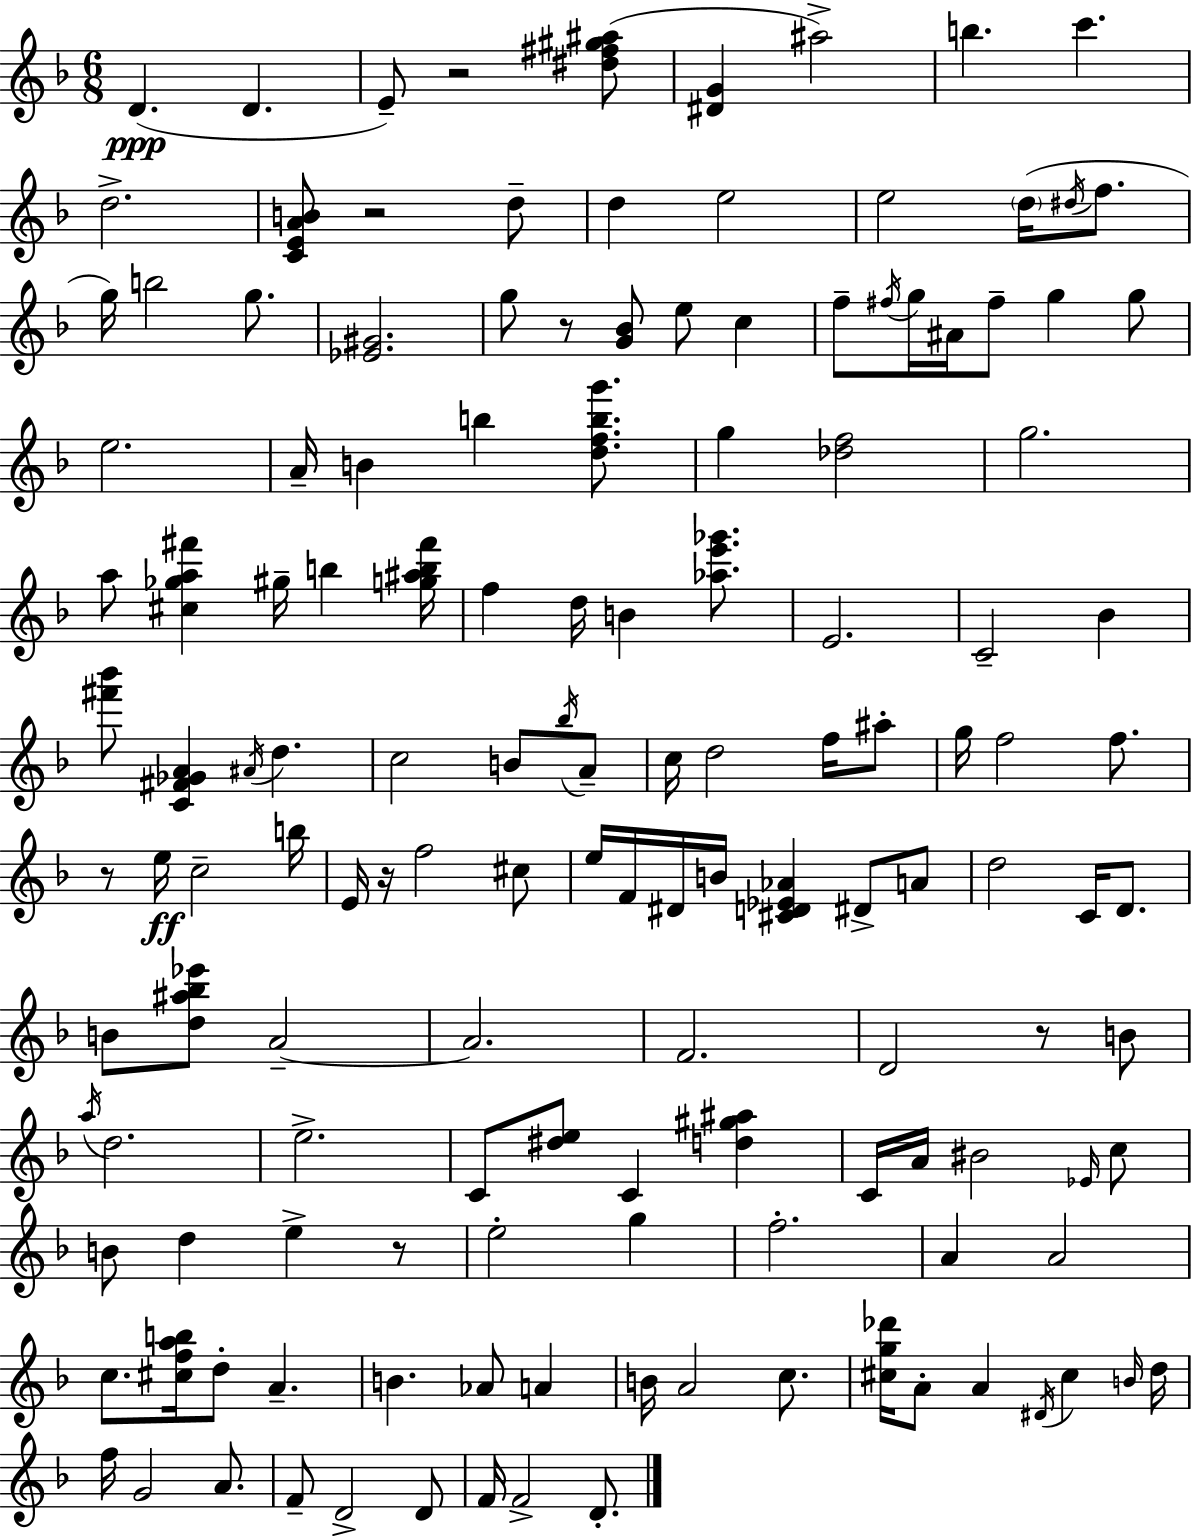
{
  \clef treble
  \numericTimeSignature
  \time 6/8
  \key d \minor
  d'4.(\ppp d'4. | e'8--) r2 <dis'' fis'' gis'' ais''>8( | <dis' g'>4 ais''2->) | b''4. c'''4. | \break d''2.-> | <c' e' a' b'>8 r2 d''8-- | d''4 e''2 | e''2 \parenthesize d''16( \acciaccatura { dis''16 } f''8. | \break g''16) b''2 g''8. | <ees' gis'>2. | g''8 r8 <g' bes'>8 e''8 c''4 | f''8-- \acciaccatura { fis''16 } g''16 ais'16 fis''8-- g''4 g''8 | \break e''2. | a'16-- b'4 b''4 <d'' f'' b'' g'''>8. | g''4 <des'' f''>2 | g''2. | \break a''8 <cis'' ges'' a'' fis'''>4 gis''16-- b''4 <g'' ais'' b'' fis'''>16 | f''4 d''16 b'4 <aes'' e''' ges'''>8. | e'2. | c'2-- bes'4 | \break <fis''' bes'''>8 <c' fis' ges' a'>4 \acciaccatura { ais'16 } d''4. | c''2 b'8 \acciaccatura { bes''16 } a'8-- | c''16 d''2 f''16 ais''8-. | g''16 f''2 f''8. | \break r8 e''16\ff c''2-- b''16 | e'16 r16 f''2 cis''8 | e''16 f'16 dis'16 b'16 <cis' d' ees' aes'>4 dis'8-> a'8 | d''2 c'16 d'8. | \break b'8 <d'' ais'' bes'' ees'''>8 a'2--~ | a'2. | f'2. | d'2 r8 b'8 | \break \acciaccatura { a''16 } d''2. | e''2.-> | c'8 <dis'' e''>8 c'4 <d'' gis'' ais''>4 | c'16 a'16 bis'2 \grace { ees'16 } c''8 | \break b'8 d''4 e''4-> r8 | e''2-. g''4 | f''2.-. | a'4 a'2 | \break c''8. <cis'' f'' a'' b''>16 d''8-. a'4.-- | b'4. aes'8 a'4 | b'16 a'2 c''8. | <cis'' g'' des'''>16 a'8-. a'4 \acciaccatura { dis'16 } cis''4 \grace { b'16 } d''16 | \break f''16 g'2 a'8. | f'8-- d'2-> d'8 | f'16 f'2-> d'8.-. | \bar "|."
}